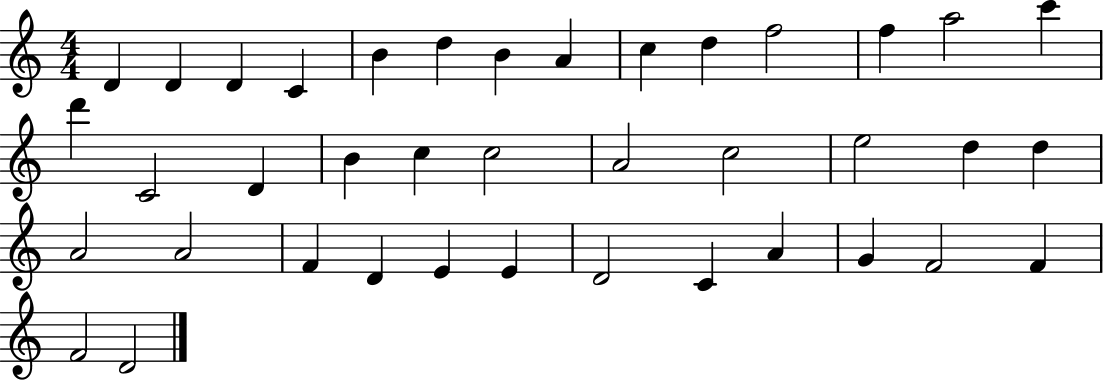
D4/q D4/q D4/q C4/q B4/q D5/q B4/q A4/q C5/q D5/q F5/h F5/q A5/h C6/q D6/q C4/h D4/q B4/q C5/q C5/h A4/h C5/h E5/h D5/q D5/q A4/h A4/h F4/q D4/q E4/q E4/q D4/h C4/q A4/q G4/q F4/h F4/q F4/h D4/h